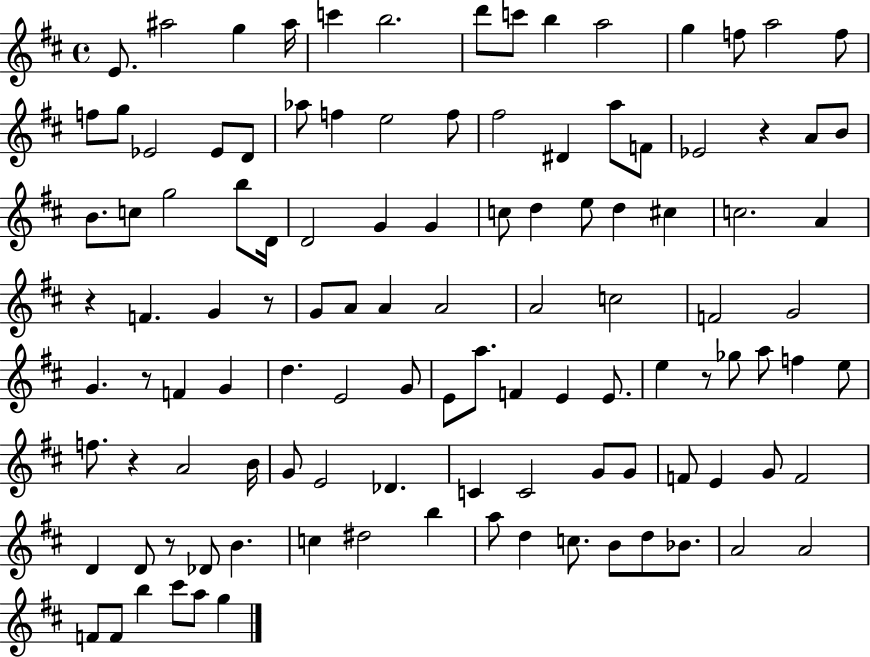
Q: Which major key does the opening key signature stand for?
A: D major